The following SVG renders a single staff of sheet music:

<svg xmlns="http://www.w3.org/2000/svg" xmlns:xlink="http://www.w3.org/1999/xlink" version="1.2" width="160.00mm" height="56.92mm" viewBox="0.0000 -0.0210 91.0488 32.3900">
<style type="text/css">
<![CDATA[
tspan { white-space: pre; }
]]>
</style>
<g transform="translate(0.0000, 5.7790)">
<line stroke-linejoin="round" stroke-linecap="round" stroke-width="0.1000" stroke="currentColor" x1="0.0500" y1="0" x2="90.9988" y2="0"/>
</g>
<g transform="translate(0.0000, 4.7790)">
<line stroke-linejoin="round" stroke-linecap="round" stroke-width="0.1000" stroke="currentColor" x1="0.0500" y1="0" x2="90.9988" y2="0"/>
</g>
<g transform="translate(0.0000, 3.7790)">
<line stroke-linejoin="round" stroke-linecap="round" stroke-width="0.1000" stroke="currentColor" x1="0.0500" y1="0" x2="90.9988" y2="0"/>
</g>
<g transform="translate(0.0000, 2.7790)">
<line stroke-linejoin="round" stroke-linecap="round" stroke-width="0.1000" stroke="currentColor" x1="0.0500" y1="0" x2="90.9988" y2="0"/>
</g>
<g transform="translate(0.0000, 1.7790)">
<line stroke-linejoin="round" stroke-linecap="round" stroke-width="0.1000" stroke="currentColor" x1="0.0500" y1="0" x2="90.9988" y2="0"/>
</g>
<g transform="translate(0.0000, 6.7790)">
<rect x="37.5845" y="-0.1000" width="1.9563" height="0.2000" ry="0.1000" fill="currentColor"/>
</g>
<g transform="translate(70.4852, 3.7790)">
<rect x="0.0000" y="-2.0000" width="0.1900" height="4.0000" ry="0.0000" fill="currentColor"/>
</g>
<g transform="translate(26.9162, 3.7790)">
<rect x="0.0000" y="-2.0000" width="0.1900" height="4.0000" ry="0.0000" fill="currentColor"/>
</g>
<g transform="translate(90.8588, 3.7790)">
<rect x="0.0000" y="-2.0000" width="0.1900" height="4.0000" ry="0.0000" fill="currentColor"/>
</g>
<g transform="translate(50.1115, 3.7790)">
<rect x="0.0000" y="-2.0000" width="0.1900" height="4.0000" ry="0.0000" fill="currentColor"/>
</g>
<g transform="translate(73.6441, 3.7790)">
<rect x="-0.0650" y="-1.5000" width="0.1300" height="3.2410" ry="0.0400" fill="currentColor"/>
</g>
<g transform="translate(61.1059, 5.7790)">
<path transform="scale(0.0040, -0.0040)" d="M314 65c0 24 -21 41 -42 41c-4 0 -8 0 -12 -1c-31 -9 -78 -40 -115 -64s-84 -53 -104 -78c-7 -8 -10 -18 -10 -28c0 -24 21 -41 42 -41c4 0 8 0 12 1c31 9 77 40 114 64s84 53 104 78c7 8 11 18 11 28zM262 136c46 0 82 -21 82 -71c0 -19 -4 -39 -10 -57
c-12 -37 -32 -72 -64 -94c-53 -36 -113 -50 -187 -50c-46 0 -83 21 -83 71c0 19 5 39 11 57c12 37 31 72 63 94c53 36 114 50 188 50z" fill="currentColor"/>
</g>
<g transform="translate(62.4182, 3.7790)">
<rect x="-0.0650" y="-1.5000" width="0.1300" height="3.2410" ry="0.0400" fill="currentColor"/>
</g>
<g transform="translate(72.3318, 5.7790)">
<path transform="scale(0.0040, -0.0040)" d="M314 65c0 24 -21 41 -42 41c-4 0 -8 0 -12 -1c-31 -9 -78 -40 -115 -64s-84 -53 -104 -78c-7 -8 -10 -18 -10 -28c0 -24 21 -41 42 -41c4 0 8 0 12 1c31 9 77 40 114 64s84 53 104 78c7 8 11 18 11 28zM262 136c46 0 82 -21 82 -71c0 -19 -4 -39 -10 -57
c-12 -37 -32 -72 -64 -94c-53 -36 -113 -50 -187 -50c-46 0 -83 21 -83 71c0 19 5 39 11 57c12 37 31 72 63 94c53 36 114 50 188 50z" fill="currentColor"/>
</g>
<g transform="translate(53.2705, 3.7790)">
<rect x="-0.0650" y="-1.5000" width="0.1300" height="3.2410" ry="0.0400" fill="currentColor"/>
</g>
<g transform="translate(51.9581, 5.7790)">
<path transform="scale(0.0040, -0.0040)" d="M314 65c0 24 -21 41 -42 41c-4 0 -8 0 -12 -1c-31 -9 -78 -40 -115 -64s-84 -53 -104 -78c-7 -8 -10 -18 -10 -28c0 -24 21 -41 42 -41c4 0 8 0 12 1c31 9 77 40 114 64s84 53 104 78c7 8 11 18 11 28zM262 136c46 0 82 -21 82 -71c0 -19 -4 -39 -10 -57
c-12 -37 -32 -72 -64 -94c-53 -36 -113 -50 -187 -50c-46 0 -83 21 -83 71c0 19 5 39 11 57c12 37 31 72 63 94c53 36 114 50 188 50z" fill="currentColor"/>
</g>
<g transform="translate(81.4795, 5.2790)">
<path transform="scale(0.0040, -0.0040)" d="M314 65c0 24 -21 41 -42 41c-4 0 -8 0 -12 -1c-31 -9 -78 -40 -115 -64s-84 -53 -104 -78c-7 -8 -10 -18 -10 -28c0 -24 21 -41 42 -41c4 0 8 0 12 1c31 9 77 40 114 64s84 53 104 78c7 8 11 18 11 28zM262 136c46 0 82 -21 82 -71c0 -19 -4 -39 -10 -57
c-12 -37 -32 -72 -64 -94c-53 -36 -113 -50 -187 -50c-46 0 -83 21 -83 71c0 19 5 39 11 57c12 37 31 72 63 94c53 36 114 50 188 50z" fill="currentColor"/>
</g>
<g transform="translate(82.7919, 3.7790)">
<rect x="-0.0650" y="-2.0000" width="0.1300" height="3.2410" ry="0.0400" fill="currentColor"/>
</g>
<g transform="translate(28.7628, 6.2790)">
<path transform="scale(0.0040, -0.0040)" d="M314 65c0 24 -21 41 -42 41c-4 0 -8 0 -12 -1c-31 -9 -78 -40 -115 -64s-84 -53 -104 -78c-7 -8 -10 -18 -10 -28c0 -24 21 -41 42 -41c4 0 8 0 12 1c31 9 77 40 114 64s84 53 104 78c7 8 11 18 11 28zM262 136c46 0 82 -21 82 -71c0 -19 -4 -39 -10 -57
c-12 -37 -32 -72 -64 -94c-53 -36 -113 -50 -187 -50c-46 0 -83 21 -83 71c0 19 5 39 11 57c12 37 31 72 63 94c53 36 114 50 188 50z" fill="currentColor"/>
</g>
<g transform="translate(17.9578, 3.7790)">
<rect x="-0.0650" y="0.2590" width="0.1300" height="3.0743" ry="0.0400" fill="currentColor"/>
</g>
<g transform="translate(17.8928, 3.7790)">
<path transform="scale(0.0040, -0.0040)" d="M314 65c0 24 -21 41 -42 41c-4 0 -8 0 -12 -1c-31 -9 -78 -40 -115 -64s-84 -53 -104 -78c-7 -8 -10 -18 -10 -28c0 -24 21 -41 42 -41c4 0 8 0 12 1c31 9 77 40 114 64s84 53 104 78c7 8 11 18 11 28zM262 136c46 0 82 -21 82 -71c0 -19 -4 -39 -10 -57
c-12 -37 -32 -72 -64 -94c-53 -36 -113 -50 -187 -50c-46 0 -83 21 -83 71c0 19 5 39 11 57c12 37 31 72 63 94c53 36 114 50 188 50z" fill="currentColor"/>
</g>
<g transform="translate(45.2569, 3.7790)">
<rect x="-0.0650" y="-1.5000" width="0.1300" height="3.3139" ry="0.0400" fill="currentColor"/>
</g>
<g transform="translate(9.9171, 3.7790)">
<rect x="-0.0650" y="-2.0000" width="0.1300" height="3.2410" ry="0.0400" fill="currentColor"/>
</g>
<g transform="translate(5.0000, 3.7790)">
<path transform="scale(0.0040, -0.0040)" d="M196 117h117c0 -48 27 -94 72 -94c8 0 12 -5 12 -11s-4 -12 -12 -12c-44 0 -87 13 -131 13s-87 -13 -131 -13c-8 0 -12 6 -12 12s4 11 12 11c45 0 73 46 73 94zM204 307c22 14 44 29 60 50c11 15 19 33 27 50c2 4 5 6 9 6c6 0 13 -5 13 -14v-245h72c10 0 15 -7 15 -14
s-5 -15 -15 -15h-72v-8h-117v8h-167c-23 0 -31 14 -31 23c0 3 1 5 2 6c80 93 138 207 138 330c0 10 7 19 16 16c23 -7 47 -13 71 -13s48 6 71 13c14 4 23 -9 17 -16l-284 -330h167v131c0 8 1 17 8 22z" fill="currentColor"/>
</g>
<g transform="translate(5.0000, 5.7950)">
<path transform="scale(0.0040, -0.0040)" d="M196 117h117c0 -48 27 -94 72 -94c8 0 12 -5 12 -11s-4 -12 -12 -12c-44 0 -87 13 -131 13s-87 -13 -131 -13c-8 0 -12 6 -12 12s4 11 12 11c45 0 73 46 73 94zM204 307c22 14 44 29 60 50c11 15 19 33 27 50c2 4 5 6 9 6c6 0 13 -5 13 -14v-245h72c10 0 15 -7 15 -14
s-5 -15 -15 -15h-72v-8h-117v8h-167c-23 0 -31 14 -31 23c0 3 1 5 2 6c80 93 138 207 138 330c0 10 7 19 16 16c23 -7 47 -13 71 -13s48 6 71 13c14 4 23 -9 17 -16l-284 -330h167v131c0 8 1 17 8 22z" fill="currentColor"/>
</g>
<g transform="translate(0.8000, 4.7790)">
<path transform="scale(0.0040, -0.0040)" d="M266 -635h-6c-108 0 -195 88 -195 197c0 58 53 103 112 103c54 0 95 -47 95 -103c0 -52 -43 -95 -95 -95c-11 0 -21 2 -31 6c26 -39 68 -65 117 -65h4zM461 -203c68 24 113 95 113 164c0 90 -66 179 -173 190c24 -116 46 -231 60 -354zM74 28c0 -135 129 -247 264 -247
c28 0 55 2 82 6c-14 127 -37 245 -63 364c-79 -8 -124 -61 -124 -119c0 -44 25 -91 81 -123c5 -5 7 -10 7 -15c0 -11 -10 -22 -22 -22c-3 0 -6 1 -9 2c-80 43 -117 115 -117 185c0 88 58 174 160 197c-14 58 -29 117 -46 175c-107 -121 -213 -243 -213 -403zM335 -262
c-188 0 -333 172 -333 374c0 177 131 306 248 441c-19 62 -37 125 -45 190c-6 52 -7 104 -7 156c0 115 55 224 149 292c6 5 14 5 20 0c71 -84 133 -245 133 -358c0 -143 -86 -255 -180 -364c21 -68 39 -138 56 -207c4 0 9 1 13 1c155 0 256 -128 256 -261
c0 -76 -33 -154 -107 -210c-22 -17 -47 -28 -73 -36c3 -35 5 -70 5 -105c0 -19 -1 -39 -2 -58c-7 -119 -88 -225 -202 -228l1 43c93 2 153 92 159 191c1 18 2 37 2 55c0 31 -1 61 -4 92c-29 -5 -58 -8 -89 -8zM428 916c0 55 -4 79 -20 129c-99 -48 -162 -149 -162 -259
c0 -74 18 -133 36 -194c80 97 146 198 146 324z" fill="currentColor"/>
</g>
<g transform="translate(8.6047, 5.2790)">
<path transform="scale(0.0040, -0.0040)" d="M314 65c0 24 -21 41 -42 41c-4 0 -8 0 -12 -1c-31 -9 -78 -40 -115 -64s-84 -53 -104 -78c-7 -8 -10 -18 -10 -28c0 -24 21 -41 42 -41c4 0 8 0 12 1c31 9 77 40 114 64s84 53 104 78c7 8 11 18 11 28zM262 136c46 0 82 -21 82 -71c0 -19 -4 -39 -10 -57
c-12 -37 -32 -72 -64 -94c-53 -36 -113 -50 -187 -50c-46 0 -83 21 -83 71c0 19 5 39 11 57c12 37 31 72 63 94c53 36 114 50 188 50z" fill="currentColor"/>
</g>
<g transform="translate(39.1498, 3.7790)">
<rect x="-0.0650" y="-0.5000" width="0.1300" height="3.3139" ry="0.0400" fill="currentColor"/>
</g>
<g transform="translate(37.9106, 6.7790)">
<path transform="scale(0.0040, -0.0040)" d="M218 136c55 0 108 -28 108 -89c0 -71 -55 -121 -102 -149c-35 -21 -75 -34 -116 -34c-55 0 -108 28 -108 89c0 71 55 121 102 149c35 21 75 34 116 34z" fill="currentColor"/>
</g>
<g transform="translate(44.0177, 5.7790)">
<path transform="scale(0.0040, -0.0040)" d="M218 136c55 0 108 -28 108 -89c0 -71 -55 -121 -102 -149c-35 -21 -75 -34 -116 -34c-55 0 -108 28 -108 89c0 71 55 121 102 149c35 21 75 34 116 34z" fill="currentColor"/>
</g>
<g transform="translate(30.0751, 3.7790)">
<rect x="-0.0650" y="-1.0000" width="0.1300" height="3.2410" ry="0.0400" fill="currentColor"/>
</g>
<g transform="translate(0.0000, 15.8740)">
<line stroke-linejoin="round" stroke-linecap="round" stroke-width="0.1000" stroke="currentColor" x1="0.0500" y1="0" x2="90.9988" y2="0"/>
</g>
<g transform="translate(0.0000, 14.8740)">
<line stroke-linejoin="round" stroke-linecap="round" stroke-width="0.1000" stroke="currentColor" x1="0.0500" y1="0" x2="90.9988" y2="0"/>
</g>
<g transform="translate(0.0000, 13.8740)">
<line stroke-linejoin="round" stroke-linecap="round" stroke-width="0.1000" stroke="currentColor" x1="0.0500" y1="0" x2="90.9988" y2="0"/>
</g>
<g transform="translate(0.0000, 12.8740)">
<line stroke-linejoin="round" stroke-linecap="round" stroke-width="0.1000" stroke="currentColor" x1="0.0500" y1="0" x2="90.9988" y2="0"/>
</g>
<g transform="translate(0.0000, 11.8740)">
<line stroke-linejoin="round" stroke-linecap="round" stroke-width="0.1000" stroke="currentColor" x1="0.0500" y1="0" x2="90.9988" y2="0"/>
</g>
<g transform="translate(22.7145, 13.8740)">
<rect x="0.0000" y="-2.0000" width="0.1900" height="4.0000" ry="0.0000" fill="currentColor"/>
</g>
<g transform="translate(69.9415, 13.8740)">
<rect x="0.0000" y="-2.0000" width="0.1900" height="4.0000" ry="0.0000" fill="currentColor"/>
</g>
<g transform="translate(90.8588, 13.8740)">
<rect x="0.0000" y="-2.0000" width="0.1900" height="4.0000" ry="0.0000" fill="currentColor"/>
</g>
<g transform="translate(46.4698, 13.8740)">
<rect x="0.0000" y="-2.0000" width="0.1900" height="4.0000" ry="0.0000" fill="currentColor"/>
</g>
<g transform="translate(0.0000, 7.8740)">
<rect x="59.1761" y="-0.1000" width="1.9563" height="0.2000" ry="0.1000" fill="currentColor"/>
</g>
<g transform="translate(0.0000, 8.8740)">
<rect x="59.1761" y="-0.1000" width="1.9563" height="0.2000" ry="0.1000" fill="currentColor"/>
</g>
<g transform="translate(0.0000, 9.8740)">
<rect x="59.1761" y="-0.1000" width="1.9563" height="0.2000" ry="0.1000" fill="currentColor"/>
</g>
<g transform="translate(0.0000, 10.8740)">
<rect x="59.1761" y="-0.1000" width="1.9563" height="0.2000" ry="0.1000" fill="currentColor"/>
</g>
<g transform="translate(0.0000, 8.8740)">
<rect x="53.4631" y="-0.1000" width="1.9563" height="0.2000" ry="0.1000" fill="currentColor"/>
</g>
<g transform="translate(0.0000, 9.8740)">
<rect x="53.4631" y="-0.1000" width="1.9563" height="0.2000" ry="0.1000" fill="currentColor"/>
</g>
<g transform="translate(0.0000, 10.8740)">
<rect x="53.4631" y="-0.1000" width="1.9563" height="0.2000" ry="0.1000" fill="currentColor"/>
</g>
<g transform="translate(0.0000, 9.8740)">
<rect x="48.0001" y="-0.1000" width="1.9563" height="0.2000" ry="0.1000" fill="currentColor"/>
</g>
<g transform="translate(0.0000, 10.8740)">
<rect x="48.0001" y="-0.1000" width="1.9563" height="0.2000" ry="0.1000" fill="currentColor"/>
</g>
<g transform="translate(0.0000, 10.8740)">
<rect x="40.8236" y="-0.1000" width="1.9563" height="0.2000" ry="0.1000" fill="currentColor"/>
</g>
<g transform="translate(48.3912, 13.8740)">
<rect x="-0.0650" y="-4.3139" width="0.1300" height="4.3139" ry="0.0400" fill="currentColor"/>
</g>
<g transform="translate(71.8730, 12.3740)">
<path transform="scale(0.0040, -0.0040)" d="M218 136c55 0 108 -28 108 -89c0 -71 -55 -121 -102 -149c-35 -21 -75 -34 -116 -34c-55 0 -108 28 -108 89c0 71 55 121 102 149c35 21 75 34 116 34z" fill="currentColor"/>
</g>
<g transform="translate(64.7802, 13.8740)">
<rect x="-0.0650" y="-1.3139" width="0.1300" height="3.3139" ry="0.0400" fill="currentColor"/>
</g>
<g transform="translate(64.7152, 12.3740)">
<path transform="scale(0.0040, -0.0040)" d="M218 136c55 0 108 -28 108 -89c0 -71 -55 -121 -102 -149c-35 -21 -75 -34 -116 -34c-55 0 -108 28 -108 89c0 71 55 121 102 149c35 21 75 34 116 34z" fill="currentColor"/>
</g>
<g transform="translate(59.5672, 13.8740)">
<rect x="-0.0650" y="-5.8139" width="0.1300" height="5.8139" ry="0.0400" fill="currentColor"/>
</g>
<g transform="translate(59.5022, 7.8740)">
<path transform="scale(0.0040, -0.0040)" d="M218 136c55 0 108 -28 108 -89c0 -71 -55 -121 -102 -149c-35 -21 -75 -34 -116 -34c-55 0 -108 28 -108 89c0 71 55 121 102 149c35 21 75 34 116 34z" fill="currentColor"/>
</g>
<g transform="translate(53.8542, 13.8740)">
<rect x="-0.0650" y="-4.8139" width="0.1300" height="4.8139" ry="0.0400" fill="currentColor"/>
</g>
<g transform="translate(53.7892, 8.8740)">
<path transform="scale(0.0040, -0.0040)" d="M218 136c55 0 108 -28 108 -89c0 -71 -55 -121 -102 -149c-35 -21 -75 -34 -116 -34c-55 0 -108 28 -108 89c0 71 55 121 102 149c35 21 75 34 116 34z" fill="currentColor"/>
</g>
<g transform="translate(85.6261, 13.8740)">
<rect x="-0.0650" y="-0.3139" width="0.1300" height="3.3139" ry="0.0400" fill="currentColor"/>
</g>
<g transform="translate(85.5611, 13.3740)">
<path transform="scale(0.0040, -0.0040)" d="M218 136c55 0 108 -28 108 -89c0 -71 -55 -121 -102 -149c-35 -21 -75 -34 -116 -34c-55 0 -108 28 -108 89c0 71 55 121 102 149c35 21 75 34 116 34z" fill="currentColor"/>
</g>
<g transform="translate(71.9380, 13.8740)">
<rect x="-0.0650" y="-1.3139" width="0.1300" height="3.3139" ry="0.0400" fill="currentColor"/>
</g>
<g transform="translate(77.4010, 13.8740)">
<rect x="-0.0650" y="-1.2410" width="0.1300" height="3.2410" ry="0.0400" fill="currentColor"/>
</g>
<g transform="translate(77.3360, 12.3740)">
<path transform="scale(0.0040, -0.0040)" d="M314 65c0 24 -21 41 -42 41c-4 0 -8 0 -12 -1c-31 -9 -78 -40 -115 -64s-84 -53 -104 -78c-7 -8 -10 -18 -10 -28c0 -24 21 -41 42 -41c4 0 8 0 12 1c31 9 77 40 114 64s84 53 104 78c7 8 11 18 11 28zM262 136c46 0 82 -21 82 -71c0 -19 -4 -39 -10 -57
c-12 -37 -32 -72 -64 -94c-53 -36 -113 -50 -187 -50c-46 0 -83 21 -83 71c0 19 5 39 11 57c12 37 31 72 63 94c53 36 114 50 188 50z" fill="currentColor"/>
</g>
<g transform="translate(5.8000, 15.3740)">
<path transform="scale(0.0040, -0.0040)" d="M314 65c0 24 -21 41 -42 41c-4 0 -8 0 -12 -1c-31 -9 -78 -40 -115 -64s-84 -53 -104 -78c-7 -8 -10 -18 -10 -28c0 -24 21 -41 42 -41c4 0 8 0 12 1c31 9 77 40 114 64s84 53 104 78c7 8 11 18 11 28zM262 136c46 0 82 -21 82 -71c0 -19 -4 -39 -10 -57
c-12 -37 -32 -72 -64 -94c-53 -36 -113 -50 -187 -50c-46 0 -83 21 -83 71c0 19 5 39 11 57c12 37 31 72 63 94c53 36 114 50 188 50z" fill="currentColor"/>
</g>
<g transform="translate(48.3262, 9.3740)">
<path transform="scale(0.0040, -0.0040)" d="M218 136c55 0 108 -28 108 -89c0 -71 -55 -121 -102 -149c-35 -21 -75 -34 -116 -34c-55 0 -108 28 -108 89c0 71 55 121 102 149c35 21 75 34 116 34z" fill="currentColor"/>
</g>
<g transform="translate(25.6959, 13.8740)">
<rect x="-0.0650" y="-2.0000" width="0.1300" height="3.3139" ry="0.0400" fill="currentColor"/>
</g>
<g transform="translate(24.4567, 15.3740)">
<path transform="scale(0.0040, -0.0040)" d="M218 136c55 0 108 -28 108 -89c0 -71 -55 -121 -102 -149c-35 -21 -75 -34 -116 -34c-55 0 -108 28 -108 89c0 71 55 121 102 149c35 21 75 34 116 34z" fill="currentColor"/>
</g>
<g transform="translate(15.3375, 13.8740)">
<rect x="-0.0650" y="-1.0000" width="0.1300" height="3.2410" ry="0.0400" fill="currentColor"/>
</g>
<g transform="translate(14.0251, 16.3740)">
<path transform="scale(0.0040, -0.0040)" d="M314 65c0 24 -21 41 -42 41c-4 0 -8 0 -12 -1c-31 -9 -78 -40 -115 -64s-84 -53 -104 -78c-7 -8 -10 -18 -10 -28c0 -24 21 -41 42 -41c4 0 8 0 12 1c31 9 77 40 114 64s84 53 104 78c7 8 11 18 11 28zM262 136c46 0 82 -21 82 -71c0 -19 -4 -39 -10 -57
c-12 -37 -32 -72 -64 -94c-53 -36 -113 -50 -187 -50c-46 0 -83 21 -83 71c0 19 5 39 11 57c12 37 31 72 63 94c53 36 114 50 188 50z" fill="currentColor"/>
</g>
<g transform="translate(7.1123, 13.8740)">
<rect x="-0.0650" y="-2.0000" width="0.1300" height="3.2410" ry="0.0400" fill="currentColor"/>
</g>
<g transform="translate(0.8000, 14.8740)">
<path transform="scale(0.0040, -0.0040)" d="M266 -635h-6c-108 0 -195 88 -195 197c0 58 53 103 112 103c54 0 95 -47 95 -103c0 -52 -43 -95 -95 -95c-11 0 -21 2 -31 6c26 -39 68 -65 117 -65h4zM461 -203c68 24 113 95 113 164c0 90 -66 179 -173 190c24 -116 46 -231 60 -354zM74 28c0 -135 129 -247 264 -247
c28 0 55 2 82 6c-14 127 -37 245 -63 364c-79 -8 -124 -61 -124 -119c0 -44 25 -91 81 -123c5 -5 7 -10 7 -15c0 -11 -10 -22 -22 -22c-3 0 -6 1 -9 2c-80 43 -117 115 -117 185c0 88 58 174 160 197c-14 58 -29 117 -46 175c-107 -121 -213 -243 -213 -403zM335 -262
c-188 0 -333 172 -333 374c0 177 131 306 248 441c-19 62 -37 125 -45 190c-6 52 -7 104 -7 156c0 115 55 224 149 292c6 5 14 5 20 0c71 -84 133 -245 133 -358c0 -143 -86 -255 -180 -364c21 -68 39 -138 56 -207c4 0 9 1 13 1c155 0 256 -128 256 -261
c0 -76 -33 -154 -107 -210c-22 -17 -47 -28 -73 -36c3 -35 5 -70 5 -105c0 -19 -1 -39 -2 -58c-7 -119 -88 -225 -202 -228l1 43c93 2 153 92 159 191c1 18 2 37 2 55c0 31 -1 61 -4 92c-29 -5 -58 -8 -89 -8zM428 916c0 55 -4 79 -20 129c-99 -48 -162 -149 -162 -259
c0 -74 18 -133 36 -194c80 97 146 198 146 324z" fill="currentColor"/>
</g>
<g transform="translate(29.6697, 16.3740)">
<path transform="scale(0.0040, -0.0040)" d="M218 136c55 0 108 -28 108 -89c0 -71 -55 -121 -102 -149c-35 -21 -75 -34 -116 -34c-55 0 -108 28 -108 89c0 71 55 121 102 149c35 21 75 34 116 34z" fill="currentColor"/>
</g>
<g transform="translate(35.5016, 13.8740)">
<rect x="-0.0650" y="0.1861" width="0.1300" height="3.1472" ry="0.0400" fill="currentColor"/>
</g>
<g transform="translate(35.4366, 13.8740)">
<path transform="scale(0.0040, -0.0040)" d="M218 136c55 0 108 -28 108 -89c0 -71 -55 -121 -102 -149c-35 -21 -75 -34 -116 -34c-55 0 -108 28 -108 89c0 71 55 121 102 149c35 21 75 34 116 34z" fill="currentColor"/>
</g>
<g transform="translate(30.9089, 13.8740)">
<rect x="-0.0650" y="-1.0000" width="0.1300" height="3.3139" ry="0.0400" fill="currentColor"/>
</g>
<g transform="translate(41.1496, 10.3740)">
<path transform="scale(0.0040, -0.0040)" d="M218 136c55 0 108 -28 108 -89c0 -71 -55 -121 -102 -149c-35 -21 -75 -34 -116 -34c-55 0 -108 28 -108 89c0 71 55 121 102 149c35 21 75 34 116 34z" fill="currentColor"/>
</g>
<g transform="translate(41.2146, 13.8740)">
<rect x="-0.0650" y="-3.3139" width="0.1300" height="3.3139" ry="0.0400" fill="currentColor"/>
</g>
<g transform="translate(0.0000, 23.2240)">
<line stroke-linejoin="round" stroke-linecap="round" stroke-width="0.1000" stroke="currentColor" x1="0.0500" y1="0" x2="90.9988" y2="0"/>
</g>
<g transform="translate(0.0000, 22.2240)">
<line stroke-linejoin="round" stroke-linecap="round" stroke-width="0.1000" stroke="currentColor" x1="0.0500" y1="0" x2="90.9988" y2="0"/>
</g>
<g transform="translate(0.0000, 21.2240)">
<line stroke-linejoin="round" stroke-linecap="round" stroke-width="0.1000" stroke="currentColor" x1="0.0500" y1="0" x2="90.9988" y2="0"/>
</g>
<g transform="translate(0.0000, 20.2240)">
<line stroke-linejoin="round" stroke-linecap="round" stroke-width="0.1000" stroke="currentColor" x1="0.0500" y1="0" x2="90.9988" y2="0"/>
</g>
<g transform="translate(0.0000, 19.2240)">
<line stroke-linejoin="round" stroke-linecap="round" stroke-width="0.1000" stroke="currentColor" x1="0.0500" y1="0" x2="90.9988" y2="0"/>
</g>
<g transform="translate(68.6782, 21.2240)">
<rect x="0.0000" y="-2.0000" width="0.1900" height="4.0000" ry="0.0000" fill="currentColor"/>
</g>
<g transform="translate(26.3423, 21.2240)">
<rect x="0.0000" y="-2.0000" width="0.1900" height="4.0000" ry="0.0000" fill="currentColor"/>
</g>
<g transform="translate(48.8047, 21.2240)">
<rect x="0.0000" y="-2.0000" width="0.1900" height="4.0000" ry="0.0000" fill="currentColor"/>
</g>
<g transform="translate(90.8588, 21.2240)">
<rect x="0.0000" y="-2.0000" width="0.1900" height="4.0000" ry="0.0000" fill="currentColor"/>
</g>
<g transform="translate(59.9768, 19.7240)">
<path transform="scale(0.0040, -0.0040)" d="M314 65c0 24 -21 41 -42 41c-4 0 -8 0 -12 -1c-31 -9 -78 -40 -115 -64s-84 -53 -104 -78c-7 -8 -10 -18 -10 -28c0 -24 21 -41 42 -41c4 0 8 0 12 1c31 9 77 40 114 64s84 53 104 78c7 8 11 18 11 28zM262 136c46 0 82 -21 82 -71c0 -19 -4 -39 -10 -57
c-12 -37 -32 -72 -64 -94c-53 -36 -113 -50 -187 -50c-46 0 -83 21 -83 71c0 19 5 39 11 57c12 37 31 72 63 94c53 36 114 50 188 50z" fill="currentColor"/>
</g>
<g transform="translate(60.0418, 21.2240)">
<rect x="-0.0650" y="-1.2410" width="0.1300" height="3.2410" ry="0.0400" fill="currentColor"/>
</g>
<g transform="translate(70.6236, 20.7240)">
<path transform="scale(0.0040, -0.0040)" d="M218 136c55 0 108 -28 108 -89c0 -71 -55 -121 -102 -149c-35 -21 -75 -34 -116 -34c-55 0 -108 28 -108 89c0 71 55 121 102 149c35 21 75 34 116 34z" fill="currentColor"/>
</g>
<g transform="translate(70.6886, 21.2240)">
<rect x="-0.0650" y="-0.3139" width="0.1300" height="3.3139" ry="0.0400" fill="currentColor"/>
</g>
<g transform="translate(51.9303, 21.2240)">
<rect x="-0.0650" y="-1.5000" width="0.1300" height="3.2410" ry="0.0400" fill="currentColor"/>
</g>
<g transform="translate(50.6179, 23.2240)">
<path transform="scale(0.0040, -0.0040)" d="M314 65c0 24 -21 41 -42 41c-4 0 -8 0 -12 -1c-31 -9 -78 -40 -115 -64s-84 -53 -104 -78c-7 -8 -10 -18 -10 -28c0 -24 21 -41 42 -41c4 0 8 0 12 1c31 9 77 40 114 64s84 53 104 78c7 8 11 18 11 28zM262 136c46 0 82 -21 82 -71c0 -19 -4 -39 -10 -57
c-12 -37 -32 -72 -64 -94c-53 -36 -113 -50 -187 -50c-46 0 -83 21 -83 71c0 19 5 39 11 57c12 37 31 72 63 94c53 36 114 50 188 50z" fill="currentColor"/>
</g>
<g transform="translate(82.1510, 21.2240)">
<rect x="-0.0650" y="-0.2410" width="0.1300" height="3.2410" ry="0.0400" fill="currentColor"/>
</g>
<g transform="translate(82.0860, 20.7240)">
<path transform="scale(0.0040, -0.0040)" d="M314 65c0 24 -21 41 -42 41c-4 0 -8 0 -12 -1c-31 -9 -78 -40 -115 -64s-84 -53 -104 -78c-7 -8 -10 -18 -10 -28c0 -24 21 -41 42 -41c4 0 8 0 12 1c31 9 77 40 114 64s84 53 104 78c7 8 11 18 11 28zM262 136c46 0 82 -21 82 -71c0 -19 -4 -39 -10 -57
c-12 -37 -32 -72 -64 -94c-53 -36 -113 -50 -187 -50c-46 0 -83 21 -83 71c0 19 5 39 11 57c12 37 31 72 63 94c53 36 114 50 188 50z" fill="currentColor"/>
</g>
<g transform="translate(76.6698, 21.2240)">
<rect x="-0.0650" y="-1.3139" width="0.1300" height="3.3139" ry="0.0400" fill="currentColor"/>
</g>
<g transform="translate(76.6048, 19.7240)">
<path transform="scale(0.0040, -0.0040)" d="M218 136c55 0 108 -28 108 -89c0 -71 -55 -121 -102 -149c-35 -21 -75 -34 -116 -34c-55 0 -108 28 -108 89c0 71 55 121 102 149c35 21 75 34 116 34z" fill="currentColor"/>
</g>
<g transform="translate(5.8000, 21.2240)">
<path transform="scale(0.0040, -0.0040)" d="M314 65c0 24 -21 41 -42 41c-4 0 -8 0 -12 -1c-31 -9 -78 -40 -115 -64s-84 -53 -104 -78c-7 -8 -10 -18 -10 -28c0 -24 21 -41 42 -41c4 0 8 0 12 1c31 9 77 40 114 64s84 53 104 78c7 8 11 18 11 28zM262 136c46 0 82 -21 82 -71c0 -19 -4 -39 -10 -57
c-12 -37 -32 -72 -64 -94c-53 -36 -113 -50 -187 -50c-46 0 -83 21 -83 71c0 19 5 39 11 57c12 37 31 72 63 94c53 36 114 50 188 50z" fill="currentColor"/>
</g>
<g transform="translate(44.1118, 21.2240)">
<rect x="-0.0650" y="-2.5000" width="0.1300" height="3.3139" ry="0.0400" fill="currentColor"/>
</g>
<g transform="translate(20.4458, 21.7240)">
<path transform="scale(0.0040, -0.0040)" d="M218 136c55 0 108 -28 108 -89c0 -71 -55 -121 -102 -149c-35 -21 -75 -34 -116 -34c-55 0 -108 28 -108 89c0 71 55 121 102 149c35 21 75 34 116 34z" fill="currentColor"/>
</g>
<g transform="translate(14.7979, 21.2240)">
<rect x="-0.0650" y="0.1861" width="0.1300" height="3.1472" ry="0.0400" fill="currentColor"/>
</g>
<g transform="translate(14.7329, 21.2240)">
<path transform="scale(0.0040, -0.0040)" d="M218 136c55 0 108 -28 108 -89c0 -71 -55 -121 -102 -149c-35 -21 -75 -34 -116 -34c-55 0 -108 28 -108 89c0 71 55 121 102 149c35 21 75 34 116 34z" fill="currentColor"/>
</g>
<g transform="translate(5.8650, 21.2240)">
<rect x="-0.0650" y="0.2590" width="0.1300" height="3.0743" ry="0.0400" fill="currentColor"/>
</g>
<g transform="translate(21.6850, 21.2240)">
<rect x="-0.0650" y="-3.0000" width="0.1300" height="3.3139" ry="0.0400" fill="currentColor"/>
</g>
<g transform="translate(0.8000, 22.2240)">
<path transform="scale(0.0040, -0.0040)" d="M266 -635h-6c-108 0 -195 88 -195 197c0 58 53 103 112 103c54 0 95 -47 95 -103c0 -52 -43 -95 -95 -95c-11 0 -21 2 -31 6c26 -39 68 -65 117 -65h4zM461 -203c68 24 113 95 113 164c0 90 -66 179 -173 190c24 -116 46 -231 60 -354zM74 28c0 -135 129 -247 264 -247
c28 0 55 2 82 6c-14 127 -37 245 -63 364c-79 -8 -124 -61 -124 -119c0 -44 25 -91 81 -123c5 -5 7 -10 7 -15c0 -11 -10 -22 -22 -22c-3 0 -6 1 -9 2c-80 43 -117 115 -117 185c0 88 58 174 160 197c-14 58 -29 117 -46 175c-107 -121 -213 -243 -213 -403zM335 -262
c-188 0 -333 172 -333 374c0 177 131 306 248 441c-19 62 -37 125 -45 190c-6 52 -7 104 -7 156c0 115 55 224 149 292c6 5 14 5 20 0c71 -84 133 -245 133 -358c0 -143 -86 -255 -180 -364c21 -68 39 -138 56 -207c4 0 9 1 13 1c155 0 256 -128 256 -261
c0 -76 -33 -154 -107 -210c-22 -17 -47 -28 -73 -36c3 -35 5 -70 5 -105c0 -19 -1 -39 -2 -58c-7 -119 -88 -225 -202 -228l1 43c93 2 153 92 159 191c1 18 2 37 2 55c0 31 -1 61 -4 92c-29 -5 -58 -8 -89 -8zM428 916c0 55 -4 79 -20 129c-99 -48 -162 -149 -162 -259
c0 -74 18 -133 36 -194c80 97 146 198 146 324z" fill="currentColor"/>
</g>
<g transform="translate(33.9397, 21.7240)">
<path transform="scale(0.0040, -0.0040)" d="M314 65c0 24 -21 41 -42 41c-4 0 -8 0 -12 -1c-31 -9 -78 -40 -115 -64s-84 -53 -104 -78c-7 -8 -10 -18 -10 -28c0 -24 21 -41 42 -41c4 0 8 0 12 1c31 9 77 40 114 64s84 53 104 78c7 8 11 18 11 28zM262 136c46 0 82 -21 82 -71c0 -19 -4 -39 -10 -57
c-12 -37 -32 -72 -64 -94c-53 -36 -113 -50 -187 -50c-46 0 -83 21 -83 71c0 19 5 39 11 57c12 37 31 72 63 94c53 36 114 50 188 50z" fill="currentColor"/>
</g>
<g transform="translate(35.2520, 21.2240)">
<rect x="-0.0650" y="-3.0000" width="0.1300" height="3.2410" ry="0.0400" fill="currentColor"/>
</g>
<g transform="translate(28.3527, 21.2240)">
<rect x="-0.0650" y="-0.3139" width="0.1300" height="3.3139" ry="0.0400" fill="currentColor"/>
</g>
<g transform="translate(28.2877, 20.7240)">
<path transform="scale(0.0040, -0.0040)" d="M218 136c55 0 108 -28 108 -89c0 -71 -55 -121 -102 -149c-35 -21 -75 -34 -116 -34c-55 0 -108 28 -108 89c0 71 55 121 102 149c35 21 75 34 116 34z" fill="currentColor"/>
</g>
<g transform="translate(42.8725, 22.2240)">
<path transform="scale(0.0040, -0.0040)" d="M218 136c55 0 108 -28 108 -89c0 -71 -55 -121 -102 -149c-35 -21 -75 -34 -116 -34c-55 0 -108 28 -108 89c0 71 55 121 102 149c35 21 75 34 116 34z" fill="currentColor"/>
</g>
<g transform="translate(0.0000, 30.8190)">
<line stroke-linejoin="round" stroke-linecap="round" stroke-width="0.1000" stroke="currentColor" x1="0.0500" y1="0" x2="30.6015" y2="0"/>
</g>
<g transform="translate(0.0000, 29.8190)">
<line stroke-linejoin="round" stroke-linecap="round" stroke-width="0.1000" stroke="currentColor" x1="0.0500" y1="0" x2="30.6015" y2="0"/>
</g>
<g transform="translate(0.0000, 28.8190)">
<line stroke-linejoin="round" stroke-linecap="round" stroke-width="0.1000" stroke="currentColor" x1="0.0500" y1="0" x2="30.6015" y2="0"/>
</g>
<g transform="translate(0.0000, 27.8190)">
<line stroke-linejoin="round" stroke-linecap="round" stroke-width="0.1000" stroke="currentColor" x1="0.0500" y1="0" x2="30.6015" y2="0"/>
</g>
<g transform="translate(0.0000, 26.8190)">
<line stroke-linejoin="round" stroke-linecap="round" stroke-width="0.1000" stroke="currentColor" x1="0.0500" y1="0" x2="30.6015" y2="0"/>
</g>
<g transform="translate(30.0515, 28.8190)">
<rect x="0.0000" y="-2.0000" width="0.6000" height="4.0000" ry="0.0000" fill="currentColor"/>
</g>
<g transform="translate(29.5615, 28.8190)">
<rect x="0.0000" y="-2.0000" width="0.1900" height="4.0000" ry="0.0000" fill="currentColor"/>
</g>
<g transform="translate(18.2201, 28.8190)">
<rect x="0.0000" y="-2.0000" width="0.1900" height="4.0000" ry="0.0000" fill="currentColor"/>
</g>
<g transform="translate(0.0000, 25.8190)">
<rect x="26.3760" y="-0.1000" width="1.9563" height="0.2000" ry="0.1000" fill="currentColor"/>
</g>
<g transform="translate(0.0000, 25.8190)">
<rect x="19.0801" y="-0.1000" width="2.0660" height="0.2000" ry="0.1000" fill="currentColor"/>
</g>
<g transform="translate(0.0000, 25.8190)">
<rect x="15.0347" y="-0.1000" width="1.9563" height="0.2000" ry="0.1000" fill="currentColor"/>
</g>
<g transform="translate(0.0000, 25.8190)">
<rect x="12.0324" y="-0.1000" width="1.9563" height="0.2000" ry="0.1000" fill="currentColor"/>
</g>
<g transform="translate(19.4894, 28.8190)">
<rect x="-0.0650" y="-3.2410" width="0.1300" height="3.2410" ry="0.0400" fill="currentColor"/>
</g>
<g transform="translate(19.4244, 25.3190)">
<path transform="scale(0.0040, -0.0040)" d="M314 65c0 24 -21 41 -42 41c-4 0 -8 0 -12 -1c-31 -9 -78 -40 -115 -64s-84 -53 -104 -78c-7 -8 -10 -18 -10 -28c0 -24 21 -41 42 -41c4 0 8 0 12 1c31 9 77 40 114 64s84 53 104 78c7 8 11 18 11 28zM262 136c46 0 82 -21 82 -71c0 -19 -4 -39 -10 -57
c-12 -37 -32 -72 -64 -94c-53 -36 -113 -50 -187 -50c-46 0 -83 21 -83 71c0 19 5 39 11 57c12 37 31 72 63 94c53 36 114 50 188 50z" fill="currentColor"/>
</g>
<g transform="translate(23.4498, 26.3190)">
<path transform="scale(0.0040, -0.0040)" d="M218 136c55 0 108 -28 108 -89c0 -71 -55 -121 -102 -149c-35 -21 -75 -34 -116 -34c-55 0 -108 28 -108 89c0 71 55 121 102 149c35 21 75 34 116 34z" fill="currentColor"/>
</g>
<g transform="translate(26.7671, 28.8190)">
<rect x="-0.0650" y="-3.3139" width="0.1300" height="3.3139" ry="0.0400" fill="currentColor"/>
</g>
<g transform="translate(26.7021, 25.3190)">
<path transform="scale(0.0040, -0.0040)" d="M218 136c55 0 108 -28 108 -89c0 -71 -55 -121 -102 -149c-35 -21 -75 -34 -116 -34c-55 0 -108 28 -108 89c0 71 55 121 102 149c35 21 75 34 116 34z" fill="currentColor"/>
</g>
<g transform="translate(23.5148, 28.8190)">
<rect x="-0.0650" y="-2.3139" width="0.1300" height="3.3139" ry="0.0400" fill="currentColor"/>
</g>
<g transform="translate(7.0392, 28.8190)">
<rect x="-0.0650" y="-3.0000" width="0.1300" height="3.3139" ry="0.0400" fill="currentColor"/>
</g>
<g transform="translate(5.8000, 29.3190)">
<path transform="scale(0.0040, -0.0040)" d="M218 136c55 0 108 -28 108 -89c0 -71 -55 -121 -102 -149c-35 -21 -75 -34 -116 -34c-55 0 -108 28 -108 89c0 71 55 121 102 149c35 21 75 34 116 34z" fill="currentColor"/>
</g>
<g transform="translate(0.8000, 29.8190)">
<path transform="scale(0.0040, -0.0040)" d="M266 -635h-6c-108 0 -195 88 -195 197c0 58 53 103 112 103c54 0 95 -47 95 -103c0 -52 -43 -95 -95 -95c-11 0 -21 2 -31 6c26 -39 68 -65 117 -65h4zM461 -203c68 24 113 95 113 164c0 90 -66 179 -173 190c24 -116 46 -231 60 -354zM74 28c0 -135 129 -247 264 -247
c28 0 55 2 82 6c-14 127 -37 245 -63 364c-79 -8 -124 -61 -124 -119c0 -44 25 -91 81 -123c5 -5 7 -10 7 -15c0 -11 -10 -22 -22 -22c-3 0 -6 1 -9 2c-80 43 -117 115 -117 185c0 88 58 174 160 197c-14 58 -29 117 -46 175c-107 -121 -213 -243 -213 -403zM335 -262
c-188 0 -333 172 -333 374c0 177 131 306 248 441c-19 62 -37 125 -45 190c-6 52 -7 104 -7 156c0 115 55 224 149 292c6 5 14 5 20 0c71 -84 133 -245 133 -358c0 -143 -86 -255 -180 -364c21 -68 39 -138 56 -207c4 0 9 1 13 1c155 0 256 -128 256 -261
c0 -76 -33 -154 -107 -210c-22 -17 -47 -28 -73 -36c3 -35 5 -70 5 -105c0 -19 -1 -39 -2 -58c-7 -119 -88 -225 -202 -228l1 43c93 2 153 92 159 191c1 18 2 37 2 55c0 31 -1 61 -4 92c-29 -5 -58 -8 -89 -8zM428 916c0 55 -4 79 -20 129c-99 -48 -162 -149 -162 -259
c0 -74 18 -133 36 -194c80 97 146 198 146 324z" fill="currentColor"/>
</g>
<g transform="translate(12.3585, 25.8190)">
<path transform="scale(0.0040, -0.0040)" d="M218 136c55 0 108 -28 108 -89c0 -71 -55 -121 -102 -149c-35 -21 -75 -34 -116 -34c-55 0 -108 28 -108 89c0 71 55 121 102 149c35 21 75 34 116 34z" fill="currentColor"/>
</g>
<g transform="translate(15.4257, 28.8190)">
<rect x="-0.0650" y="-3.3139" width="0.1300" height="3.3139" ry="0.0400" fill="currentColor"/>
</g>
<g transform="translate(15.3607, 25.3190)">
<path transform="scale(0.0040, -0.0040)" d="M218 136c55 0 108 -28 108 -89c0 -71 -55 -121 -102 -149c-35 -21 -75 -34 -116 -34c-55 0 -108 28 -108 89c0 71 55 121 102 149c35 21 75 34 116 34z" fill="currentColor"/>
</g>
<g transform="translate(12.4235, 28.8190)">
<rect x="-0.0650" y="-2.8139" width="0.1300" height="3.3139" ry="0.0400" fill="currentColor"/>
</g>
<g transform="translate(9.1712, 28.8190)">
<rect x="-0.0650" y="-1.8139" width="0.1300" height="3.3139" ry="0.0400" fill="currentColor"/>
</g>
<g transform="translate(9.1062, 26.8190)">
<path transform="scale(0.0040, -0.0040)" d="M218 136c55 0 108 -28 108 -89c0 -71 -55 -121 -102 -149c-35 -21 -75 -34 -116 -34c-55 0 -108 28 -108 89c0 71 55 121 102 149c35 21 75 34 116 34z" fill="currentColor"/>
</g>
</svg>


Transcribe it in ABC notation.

X:1
T:
M:4/4
L:1/8
K:C
F4 B4 | D4 C2 E2 | E4 E4 | E4 F4 |
F4 D4 | F2 D2 B2 b2 | d'2 e'2 g'2 e2 | e2 e4 c2 |
B4 B2 A2 | c2 A4 G2 | E4 e4 | c2 e2 c4 |
A2 f2 a2 b2 | b4 g2 b2 |]